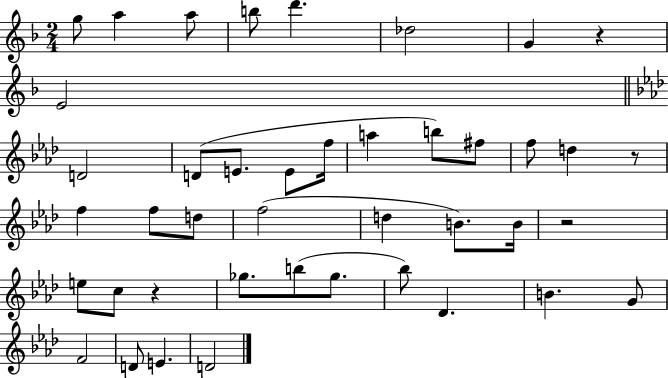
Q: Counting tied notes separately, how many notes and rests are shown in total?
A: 42